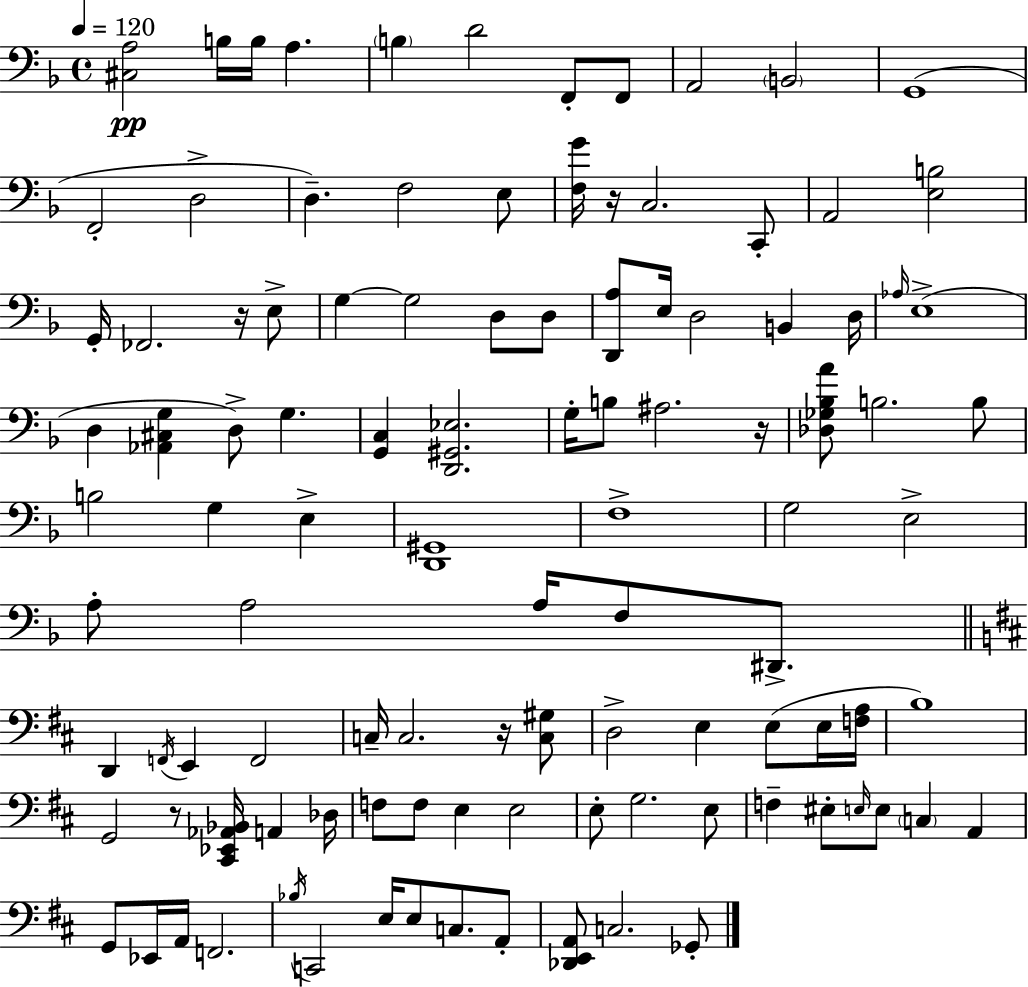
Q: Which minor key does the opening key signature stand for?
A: D minor